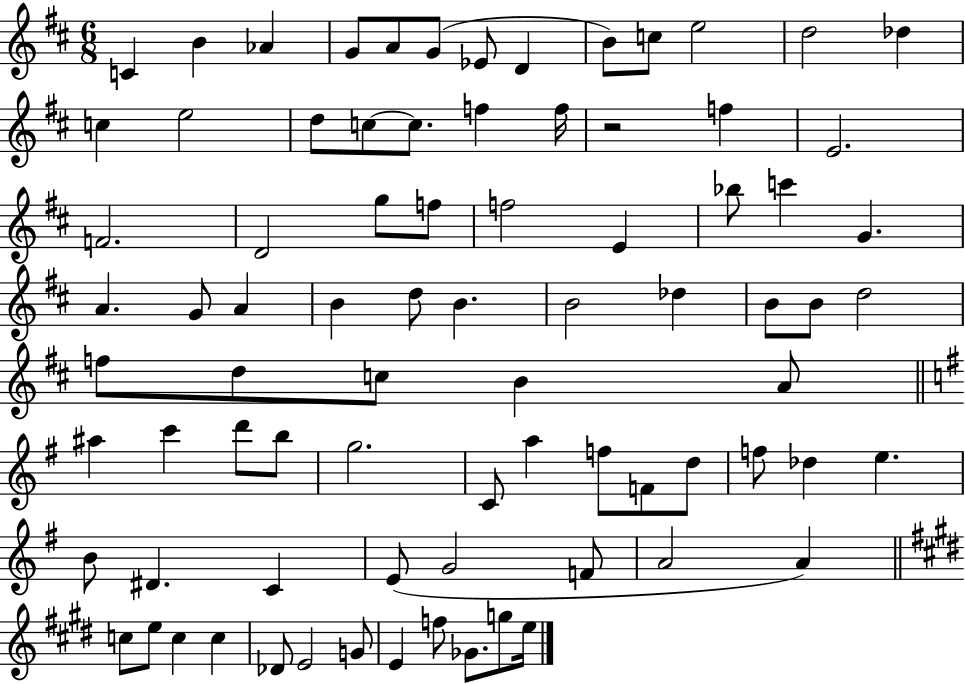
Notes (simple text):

C4/q B4/q Ab4/q G4/e A4/e G4/e Eb4/e D4/q B4/e C5/e E5/h D5/h Db5/q C5/q E5/h D5/e C5/e C5/e. F5/q F5/s R/h F5/q E4/h. F4/h. D4/h G5/e F5/e F5/h E4/q Bb5/e C6/q G4/q. A4/q. G4/e A4/q B4/q D5/e B4/q. B4/h Db5/q B4/e B4/e D5/h F5/e D5/e C5/e B4/q A4/e A#5/q C6/q D6/e B5/e G5/h. C4/e A5/q F5/e F4/e D5/e F5/e Db5/q E5/q. B4/e D#4/q. C4/q E4/e G4/h F4/e A4/h A4/q C5/e E5/e C5/q C5/q Db4/e E4/h G4/e E4/q F5/e Gb4/e. G5/e E5/s